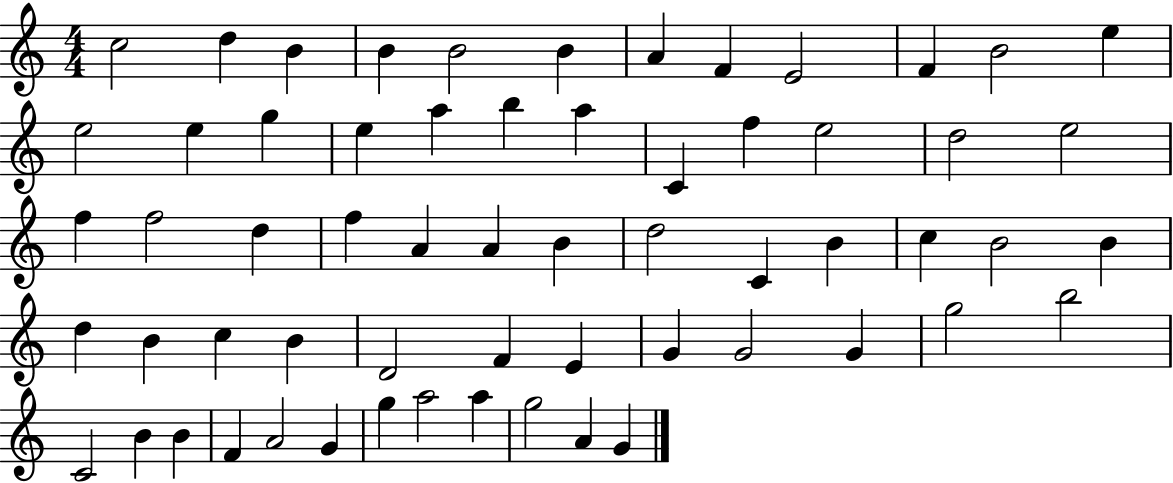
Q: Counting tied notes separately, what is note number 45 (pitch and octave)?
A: G4